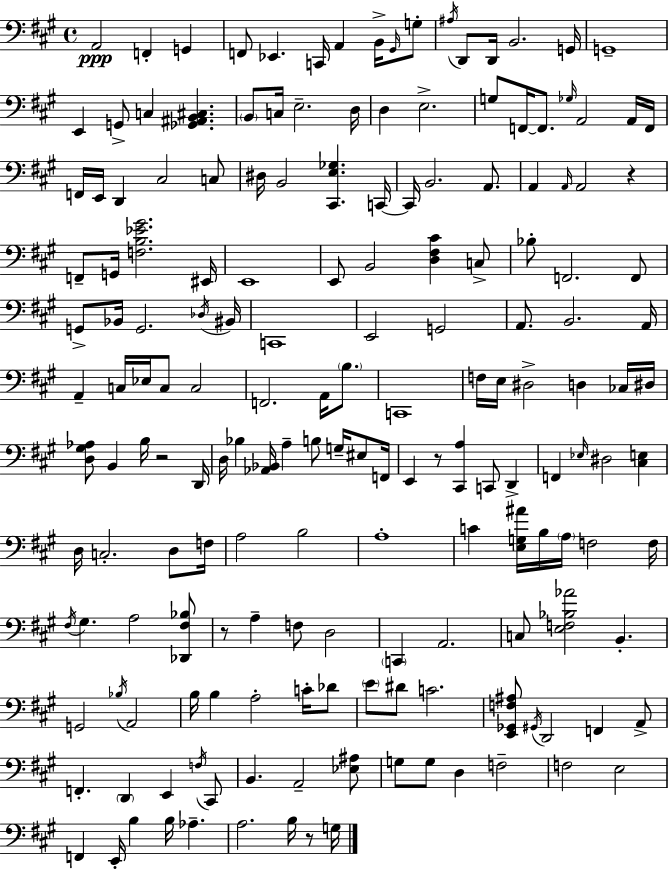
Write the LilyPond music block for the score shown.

{
  \clef bass
  \time 4/4
  \defaultTimeSignature
  \key a \major
  a,2\ppp f,4-. g,4 | f,8 ees,4. c,16 a,4 b,16-> \grace { gis,16 } g8-. | \acciaccatura { ais16 } d,8 d,16 b,2. g,16 | g,1-- | \break e,4 g,8-> c4 <ges, ais, b, cis>4. | \parenthesize b,8 c16 e2.-- d16 | d4 e2.-> | g8 f,16~ f,8. \grace { ges16 } a,2 a,16 f,16 | \break f,16 e,16 d,4 cis2 c8 | dis16 b,2 <cis, e ges>4. c,16~ | c,16 b,2. a,8. | a,4 \grace { a,16 } a,2 r4 | \break f,8-- g,16 <f b ees' gis'>2. eis,16 | e,1 | e,8 b,2 <d fis cis'>4 c8-> | bes8-. f,2. f,8 | \break g,8-> bes,16 g,2. \acciaccatura { des16 } bis,16 | c,1 | e,2 g,2 | a,8. b,2. a,16 | \break a,4-- c16 ees16 c8 c2 | f,2. a,16 \parenthesize b8. | c,1 | f16 e16 dis2-> d4 ces16 dis16 | \break <d gis aes>8 b,4 b16 r2 d,16 | d16 bes4 <aes, bes,>16 a4-- b8 g16-- eis8 f,16 | e,4 r8 <cis, a>4 c,8 d,4-> | f,4 \grace { ees16 } dis2 <cis e>4 | \break d16 c2.-. d8 f16 | a2 b2 | a1-. | c'4 <e g ais'>16 b16 \parenthesize a16 f2 f16 | \break \acciaccatura { fis16 } gis4. a2 <des, fis bes>8 | r8 a4-- f8 d2 | \parenthesize c,4 a,2. | c8 <e f bes aes'>2 b,4.-. | \break g,2 \acciaccatura { bes16 } a,2 | b16 b4 a2-. c'16-. des'8 | \parenthesize e'8 dis'8 c'2. | <e, ges, f ais>8 \acciaccatura { gis,16 } d,2 f,4 a,8-> | \break f,4.-. \parenthesize d,4 e,4 \acciaccatura { f16 } cis,8 | b,4. a,2-- <ees ais>8 | g8 g8 d4 f2-- | f2 e2 | \break f,4 e,16-. b4 b16 aes4.-- | a2. b16 r8 g16 | \bar "|."
}